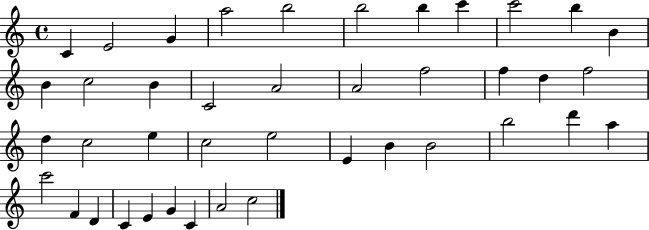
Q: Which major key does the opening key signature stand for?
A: C major